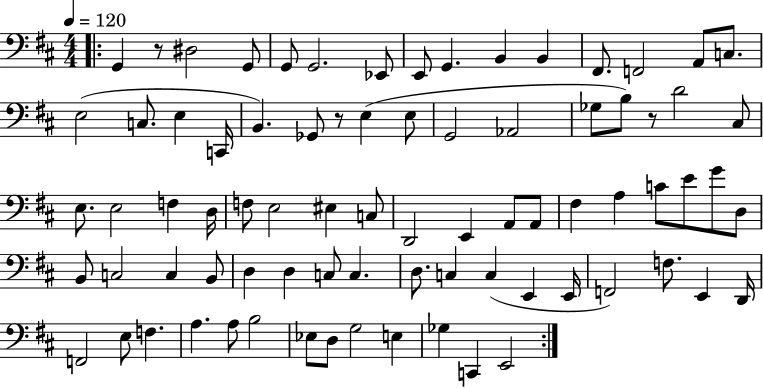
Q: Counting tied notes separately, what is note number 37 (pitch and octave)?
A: D2